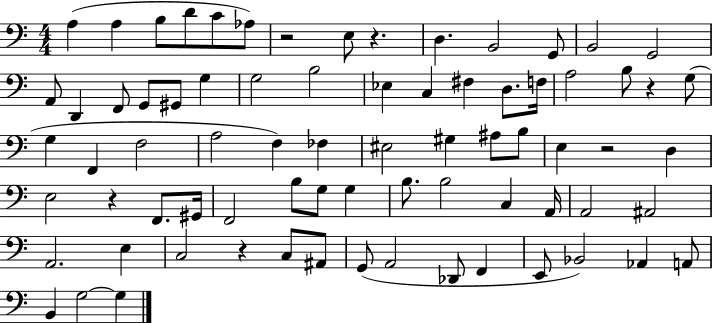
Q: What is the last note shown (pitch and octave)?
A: G3